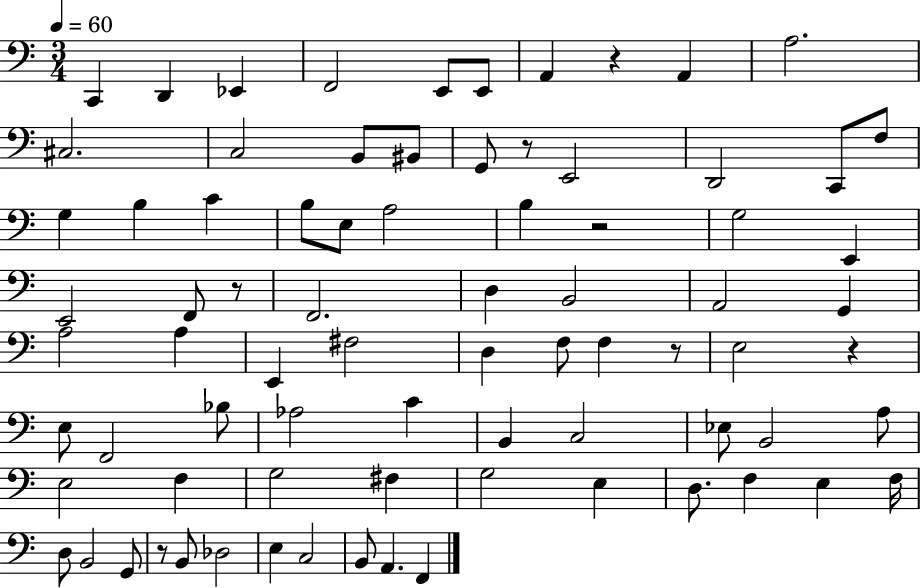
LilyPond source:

{
  \clef bass
  \numericTimeSignature
  \time 3/4
  \key c \major
  \tempo 4 = 60
  c,4 d,4 ees,4 | f,2 e,8 e,8 | a,4 r4 a,4 | a2. | \break cis2. | c2 b,8 bis,8 | g,8 r8 e,2 | d,2 c,8 f8 | \break g4 b4 c'4 | b8 e8 a2 | b4 r2 | g2 e,4 | \break e,2 f,8 r8 | f,2. | d4 b,2 | a,2 g,4 | \break a2 a4 | e,4 fis2 | d4 f8 f4 r8 | e2 r4 | \break e8 f,2 bes8 | aes2 c'4 | b,4 c2 | ees8 b,2 a8 | \break e2 f4 | g2 fis4 | g2 e4 | d8. f4 e4 f16 | \break d8 b,2 g,8 | r8 b,8 des2 | e4 c2 | b,8 a,4. f,4 | \break \bar "|."
}